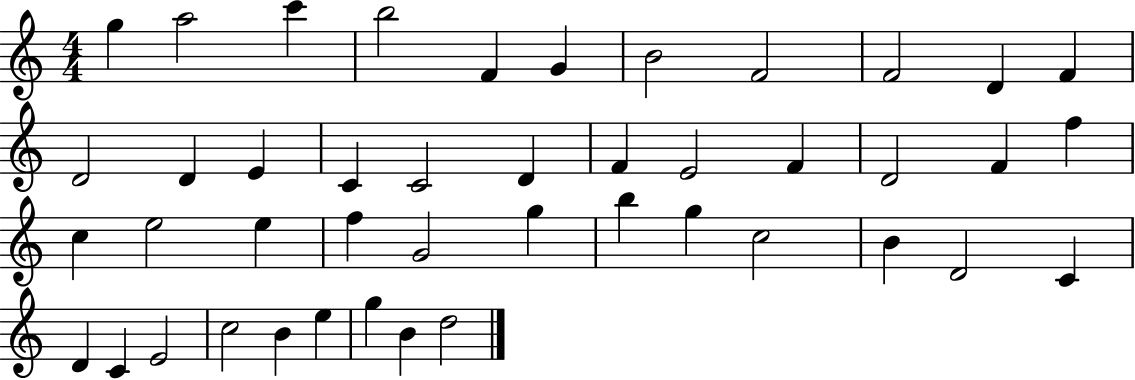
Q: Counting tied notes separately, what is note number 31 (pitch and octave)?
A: G5